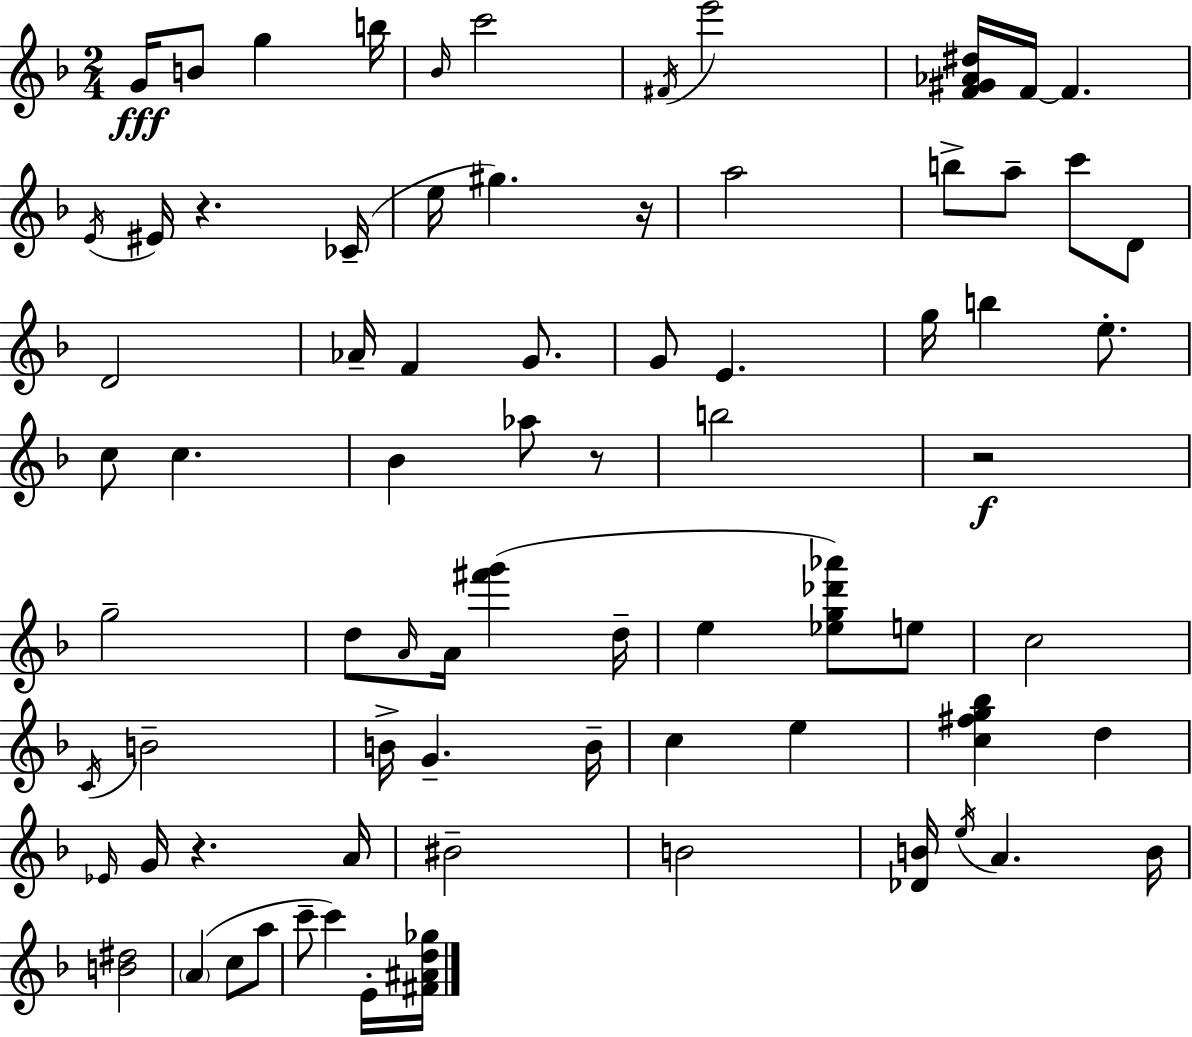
G4/s B4/e G5/q B5/s {Bb4/s} C6/h {F#4/s} E6/h [F4,G#4,Ab4,D#5]/s F4/s F4/q. {E4/s} E#4/s R/q. Cb4/s E5/s G#5/q. R/s A5/h B5/e A5/e C6/e D4/e D4/h Ab4/s F4/q G4/e. G4/e E4/q. G5/s B5/q E5/e. C5/e C5/q. Bb4/q Ab5/e R/e B5/h R/h G5/h D5/e {A4/s} A4/s [F#6,G6]/q D5/s E5/q [Eb5,G5,Db6,Ab6]/e E5/e C5/h {C4/s} B4/h B4/s G4/q. B4/s C5/q E5/q [C5,F#5,G5,Bb5]/q D5/q {Eb4/s} G4/s R/q. A4/s B#4/h B4/h [Db4,B4]/s {E5/s} A4/q. B4/s [B4,D#5]/h A4/q C5/e A5/e C6/e C6/q E4/s [F#4,A#4,D5,Gb5]/s